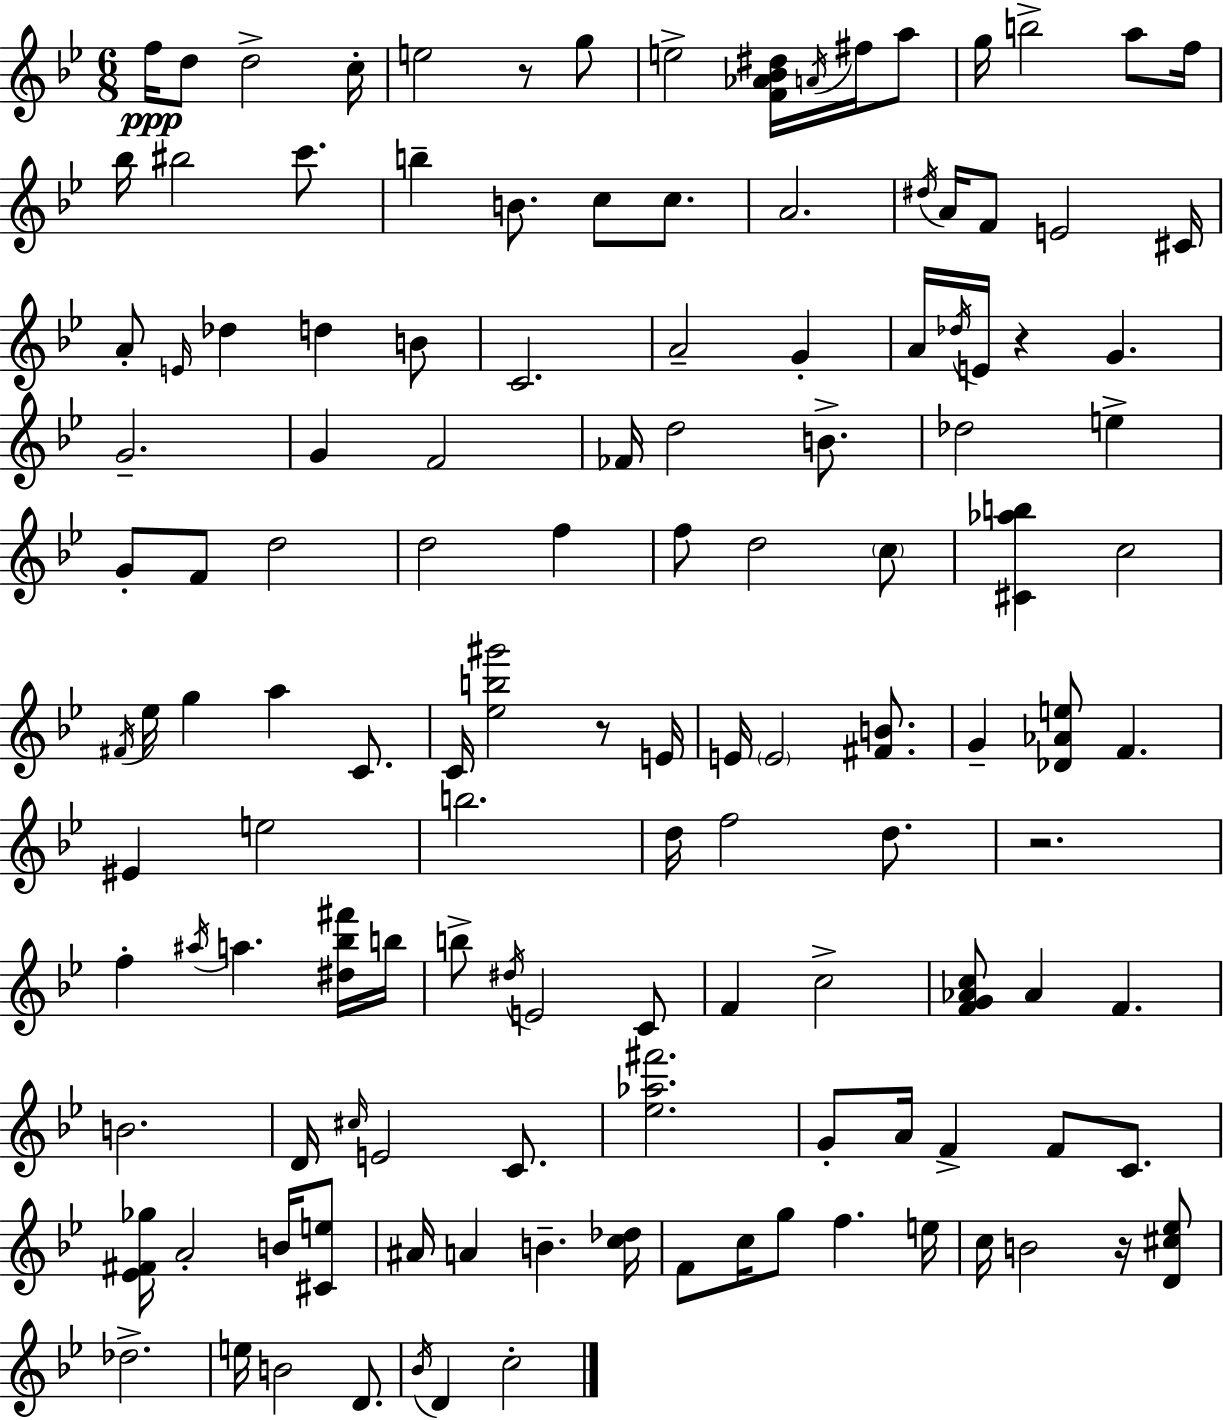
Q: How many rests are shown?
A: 5